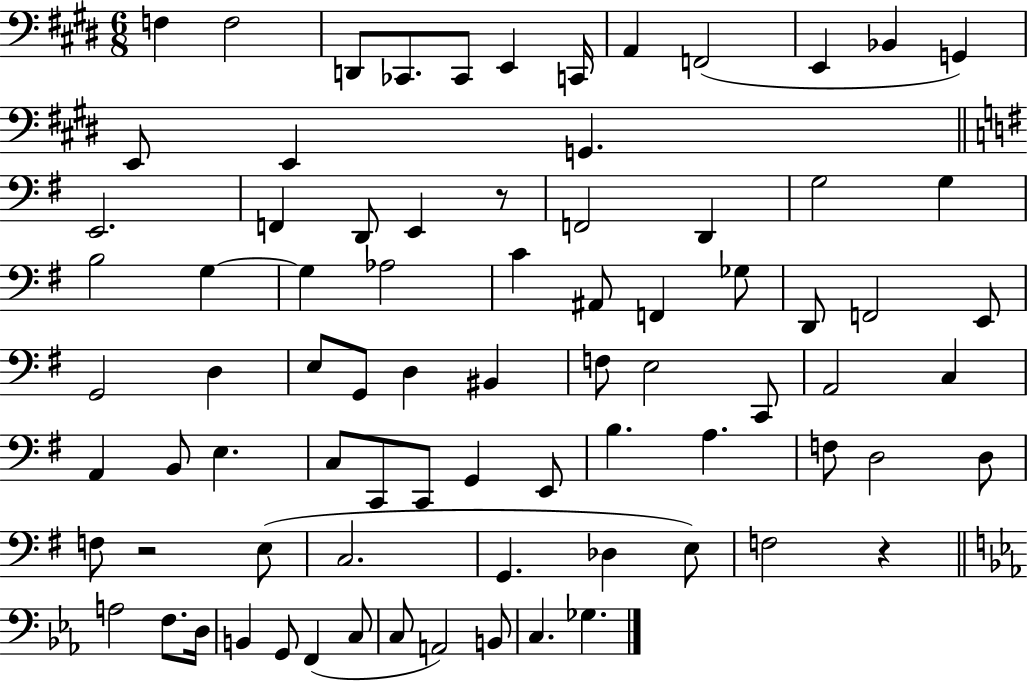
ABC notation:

X:1
T:
M:6/8
L:1/8
K:E clef=bass
=F,2 =F,4 | =D,, _C,,3/2 _C,, E,,2 =C,,/2 | A,,2 (=F,,4 | E,,2 _B,,2 =G,,2) |
E,, E,,2 =G,,3 ||
K:Em clef=bass
E,,6 | =F,,2 D,, E,,2 z | =F,,4 D,,2 | G,4 G,2 |
B,4 G,2- | G,2 _A,4 | C2 ^A,, =F,,2 _G, | D,, =F,,4 E,, |
G,,4 D,2 | E, G,, D,2 ^B,,2 | =F, E,4 C,, | A,,4 C,2 |
A,,2 B,, E,3 | C, C,, C,, G,,2 E,, | B,3 A,3 | =F, D,4 D, |
=F, z4 (E, | C,6 | G,,3 _D,2 E,) | =F,4 z2 ||
K:Cm clef=bass
=A,4 F,3/2 D,/2 | =B,,2 G,, (F,,2 C, | C, =A,,4) =B,, | C,3 _G,3 |]